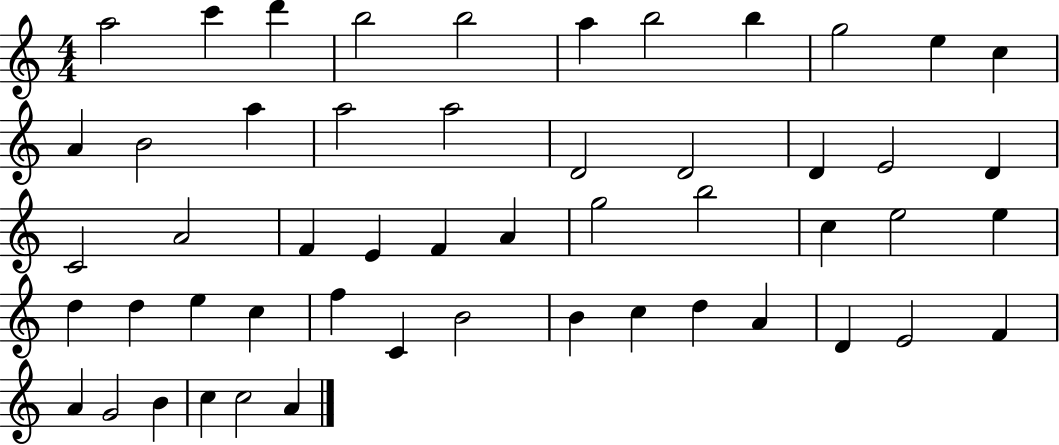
X:1
T:
M:4/4
L:1/8
K:C
a4 c'2 d'2 | b4 b4 | a2 b4 b2 | g4 e2 c2 |
A2 B4 a2 | a4 a4 | D4 D4 | D2 E4 D2 |
C4 A4 | F2 E2 F2 A2 | g4 b4 | c2 e4 e2 |
d2 d2 e2 c2 | f2 C2 B4 | B2 c2 d2 A2 | D2 E4 F2 |
A2 G4 B2 | c2 c4 A2 |]